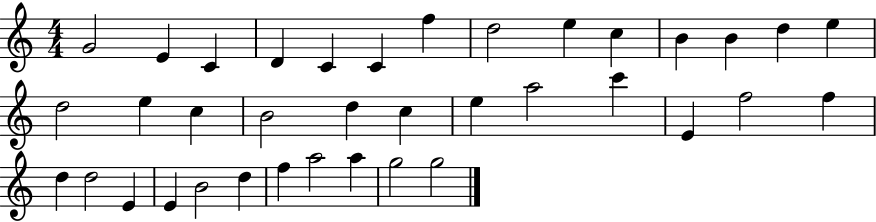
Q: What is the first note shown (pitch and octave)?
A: G4